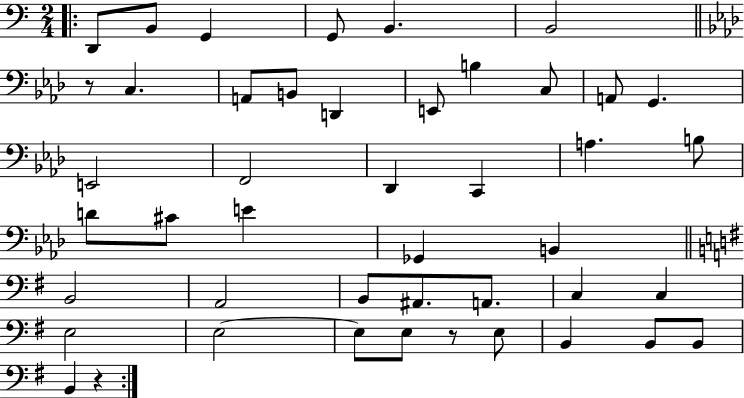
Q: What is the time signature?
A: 2/4